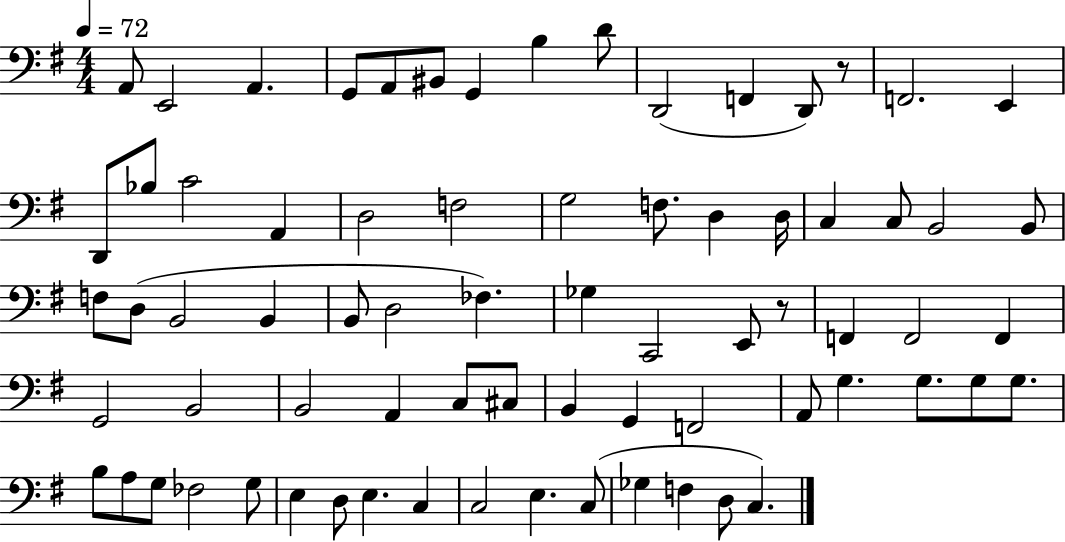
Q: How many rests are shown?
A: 2